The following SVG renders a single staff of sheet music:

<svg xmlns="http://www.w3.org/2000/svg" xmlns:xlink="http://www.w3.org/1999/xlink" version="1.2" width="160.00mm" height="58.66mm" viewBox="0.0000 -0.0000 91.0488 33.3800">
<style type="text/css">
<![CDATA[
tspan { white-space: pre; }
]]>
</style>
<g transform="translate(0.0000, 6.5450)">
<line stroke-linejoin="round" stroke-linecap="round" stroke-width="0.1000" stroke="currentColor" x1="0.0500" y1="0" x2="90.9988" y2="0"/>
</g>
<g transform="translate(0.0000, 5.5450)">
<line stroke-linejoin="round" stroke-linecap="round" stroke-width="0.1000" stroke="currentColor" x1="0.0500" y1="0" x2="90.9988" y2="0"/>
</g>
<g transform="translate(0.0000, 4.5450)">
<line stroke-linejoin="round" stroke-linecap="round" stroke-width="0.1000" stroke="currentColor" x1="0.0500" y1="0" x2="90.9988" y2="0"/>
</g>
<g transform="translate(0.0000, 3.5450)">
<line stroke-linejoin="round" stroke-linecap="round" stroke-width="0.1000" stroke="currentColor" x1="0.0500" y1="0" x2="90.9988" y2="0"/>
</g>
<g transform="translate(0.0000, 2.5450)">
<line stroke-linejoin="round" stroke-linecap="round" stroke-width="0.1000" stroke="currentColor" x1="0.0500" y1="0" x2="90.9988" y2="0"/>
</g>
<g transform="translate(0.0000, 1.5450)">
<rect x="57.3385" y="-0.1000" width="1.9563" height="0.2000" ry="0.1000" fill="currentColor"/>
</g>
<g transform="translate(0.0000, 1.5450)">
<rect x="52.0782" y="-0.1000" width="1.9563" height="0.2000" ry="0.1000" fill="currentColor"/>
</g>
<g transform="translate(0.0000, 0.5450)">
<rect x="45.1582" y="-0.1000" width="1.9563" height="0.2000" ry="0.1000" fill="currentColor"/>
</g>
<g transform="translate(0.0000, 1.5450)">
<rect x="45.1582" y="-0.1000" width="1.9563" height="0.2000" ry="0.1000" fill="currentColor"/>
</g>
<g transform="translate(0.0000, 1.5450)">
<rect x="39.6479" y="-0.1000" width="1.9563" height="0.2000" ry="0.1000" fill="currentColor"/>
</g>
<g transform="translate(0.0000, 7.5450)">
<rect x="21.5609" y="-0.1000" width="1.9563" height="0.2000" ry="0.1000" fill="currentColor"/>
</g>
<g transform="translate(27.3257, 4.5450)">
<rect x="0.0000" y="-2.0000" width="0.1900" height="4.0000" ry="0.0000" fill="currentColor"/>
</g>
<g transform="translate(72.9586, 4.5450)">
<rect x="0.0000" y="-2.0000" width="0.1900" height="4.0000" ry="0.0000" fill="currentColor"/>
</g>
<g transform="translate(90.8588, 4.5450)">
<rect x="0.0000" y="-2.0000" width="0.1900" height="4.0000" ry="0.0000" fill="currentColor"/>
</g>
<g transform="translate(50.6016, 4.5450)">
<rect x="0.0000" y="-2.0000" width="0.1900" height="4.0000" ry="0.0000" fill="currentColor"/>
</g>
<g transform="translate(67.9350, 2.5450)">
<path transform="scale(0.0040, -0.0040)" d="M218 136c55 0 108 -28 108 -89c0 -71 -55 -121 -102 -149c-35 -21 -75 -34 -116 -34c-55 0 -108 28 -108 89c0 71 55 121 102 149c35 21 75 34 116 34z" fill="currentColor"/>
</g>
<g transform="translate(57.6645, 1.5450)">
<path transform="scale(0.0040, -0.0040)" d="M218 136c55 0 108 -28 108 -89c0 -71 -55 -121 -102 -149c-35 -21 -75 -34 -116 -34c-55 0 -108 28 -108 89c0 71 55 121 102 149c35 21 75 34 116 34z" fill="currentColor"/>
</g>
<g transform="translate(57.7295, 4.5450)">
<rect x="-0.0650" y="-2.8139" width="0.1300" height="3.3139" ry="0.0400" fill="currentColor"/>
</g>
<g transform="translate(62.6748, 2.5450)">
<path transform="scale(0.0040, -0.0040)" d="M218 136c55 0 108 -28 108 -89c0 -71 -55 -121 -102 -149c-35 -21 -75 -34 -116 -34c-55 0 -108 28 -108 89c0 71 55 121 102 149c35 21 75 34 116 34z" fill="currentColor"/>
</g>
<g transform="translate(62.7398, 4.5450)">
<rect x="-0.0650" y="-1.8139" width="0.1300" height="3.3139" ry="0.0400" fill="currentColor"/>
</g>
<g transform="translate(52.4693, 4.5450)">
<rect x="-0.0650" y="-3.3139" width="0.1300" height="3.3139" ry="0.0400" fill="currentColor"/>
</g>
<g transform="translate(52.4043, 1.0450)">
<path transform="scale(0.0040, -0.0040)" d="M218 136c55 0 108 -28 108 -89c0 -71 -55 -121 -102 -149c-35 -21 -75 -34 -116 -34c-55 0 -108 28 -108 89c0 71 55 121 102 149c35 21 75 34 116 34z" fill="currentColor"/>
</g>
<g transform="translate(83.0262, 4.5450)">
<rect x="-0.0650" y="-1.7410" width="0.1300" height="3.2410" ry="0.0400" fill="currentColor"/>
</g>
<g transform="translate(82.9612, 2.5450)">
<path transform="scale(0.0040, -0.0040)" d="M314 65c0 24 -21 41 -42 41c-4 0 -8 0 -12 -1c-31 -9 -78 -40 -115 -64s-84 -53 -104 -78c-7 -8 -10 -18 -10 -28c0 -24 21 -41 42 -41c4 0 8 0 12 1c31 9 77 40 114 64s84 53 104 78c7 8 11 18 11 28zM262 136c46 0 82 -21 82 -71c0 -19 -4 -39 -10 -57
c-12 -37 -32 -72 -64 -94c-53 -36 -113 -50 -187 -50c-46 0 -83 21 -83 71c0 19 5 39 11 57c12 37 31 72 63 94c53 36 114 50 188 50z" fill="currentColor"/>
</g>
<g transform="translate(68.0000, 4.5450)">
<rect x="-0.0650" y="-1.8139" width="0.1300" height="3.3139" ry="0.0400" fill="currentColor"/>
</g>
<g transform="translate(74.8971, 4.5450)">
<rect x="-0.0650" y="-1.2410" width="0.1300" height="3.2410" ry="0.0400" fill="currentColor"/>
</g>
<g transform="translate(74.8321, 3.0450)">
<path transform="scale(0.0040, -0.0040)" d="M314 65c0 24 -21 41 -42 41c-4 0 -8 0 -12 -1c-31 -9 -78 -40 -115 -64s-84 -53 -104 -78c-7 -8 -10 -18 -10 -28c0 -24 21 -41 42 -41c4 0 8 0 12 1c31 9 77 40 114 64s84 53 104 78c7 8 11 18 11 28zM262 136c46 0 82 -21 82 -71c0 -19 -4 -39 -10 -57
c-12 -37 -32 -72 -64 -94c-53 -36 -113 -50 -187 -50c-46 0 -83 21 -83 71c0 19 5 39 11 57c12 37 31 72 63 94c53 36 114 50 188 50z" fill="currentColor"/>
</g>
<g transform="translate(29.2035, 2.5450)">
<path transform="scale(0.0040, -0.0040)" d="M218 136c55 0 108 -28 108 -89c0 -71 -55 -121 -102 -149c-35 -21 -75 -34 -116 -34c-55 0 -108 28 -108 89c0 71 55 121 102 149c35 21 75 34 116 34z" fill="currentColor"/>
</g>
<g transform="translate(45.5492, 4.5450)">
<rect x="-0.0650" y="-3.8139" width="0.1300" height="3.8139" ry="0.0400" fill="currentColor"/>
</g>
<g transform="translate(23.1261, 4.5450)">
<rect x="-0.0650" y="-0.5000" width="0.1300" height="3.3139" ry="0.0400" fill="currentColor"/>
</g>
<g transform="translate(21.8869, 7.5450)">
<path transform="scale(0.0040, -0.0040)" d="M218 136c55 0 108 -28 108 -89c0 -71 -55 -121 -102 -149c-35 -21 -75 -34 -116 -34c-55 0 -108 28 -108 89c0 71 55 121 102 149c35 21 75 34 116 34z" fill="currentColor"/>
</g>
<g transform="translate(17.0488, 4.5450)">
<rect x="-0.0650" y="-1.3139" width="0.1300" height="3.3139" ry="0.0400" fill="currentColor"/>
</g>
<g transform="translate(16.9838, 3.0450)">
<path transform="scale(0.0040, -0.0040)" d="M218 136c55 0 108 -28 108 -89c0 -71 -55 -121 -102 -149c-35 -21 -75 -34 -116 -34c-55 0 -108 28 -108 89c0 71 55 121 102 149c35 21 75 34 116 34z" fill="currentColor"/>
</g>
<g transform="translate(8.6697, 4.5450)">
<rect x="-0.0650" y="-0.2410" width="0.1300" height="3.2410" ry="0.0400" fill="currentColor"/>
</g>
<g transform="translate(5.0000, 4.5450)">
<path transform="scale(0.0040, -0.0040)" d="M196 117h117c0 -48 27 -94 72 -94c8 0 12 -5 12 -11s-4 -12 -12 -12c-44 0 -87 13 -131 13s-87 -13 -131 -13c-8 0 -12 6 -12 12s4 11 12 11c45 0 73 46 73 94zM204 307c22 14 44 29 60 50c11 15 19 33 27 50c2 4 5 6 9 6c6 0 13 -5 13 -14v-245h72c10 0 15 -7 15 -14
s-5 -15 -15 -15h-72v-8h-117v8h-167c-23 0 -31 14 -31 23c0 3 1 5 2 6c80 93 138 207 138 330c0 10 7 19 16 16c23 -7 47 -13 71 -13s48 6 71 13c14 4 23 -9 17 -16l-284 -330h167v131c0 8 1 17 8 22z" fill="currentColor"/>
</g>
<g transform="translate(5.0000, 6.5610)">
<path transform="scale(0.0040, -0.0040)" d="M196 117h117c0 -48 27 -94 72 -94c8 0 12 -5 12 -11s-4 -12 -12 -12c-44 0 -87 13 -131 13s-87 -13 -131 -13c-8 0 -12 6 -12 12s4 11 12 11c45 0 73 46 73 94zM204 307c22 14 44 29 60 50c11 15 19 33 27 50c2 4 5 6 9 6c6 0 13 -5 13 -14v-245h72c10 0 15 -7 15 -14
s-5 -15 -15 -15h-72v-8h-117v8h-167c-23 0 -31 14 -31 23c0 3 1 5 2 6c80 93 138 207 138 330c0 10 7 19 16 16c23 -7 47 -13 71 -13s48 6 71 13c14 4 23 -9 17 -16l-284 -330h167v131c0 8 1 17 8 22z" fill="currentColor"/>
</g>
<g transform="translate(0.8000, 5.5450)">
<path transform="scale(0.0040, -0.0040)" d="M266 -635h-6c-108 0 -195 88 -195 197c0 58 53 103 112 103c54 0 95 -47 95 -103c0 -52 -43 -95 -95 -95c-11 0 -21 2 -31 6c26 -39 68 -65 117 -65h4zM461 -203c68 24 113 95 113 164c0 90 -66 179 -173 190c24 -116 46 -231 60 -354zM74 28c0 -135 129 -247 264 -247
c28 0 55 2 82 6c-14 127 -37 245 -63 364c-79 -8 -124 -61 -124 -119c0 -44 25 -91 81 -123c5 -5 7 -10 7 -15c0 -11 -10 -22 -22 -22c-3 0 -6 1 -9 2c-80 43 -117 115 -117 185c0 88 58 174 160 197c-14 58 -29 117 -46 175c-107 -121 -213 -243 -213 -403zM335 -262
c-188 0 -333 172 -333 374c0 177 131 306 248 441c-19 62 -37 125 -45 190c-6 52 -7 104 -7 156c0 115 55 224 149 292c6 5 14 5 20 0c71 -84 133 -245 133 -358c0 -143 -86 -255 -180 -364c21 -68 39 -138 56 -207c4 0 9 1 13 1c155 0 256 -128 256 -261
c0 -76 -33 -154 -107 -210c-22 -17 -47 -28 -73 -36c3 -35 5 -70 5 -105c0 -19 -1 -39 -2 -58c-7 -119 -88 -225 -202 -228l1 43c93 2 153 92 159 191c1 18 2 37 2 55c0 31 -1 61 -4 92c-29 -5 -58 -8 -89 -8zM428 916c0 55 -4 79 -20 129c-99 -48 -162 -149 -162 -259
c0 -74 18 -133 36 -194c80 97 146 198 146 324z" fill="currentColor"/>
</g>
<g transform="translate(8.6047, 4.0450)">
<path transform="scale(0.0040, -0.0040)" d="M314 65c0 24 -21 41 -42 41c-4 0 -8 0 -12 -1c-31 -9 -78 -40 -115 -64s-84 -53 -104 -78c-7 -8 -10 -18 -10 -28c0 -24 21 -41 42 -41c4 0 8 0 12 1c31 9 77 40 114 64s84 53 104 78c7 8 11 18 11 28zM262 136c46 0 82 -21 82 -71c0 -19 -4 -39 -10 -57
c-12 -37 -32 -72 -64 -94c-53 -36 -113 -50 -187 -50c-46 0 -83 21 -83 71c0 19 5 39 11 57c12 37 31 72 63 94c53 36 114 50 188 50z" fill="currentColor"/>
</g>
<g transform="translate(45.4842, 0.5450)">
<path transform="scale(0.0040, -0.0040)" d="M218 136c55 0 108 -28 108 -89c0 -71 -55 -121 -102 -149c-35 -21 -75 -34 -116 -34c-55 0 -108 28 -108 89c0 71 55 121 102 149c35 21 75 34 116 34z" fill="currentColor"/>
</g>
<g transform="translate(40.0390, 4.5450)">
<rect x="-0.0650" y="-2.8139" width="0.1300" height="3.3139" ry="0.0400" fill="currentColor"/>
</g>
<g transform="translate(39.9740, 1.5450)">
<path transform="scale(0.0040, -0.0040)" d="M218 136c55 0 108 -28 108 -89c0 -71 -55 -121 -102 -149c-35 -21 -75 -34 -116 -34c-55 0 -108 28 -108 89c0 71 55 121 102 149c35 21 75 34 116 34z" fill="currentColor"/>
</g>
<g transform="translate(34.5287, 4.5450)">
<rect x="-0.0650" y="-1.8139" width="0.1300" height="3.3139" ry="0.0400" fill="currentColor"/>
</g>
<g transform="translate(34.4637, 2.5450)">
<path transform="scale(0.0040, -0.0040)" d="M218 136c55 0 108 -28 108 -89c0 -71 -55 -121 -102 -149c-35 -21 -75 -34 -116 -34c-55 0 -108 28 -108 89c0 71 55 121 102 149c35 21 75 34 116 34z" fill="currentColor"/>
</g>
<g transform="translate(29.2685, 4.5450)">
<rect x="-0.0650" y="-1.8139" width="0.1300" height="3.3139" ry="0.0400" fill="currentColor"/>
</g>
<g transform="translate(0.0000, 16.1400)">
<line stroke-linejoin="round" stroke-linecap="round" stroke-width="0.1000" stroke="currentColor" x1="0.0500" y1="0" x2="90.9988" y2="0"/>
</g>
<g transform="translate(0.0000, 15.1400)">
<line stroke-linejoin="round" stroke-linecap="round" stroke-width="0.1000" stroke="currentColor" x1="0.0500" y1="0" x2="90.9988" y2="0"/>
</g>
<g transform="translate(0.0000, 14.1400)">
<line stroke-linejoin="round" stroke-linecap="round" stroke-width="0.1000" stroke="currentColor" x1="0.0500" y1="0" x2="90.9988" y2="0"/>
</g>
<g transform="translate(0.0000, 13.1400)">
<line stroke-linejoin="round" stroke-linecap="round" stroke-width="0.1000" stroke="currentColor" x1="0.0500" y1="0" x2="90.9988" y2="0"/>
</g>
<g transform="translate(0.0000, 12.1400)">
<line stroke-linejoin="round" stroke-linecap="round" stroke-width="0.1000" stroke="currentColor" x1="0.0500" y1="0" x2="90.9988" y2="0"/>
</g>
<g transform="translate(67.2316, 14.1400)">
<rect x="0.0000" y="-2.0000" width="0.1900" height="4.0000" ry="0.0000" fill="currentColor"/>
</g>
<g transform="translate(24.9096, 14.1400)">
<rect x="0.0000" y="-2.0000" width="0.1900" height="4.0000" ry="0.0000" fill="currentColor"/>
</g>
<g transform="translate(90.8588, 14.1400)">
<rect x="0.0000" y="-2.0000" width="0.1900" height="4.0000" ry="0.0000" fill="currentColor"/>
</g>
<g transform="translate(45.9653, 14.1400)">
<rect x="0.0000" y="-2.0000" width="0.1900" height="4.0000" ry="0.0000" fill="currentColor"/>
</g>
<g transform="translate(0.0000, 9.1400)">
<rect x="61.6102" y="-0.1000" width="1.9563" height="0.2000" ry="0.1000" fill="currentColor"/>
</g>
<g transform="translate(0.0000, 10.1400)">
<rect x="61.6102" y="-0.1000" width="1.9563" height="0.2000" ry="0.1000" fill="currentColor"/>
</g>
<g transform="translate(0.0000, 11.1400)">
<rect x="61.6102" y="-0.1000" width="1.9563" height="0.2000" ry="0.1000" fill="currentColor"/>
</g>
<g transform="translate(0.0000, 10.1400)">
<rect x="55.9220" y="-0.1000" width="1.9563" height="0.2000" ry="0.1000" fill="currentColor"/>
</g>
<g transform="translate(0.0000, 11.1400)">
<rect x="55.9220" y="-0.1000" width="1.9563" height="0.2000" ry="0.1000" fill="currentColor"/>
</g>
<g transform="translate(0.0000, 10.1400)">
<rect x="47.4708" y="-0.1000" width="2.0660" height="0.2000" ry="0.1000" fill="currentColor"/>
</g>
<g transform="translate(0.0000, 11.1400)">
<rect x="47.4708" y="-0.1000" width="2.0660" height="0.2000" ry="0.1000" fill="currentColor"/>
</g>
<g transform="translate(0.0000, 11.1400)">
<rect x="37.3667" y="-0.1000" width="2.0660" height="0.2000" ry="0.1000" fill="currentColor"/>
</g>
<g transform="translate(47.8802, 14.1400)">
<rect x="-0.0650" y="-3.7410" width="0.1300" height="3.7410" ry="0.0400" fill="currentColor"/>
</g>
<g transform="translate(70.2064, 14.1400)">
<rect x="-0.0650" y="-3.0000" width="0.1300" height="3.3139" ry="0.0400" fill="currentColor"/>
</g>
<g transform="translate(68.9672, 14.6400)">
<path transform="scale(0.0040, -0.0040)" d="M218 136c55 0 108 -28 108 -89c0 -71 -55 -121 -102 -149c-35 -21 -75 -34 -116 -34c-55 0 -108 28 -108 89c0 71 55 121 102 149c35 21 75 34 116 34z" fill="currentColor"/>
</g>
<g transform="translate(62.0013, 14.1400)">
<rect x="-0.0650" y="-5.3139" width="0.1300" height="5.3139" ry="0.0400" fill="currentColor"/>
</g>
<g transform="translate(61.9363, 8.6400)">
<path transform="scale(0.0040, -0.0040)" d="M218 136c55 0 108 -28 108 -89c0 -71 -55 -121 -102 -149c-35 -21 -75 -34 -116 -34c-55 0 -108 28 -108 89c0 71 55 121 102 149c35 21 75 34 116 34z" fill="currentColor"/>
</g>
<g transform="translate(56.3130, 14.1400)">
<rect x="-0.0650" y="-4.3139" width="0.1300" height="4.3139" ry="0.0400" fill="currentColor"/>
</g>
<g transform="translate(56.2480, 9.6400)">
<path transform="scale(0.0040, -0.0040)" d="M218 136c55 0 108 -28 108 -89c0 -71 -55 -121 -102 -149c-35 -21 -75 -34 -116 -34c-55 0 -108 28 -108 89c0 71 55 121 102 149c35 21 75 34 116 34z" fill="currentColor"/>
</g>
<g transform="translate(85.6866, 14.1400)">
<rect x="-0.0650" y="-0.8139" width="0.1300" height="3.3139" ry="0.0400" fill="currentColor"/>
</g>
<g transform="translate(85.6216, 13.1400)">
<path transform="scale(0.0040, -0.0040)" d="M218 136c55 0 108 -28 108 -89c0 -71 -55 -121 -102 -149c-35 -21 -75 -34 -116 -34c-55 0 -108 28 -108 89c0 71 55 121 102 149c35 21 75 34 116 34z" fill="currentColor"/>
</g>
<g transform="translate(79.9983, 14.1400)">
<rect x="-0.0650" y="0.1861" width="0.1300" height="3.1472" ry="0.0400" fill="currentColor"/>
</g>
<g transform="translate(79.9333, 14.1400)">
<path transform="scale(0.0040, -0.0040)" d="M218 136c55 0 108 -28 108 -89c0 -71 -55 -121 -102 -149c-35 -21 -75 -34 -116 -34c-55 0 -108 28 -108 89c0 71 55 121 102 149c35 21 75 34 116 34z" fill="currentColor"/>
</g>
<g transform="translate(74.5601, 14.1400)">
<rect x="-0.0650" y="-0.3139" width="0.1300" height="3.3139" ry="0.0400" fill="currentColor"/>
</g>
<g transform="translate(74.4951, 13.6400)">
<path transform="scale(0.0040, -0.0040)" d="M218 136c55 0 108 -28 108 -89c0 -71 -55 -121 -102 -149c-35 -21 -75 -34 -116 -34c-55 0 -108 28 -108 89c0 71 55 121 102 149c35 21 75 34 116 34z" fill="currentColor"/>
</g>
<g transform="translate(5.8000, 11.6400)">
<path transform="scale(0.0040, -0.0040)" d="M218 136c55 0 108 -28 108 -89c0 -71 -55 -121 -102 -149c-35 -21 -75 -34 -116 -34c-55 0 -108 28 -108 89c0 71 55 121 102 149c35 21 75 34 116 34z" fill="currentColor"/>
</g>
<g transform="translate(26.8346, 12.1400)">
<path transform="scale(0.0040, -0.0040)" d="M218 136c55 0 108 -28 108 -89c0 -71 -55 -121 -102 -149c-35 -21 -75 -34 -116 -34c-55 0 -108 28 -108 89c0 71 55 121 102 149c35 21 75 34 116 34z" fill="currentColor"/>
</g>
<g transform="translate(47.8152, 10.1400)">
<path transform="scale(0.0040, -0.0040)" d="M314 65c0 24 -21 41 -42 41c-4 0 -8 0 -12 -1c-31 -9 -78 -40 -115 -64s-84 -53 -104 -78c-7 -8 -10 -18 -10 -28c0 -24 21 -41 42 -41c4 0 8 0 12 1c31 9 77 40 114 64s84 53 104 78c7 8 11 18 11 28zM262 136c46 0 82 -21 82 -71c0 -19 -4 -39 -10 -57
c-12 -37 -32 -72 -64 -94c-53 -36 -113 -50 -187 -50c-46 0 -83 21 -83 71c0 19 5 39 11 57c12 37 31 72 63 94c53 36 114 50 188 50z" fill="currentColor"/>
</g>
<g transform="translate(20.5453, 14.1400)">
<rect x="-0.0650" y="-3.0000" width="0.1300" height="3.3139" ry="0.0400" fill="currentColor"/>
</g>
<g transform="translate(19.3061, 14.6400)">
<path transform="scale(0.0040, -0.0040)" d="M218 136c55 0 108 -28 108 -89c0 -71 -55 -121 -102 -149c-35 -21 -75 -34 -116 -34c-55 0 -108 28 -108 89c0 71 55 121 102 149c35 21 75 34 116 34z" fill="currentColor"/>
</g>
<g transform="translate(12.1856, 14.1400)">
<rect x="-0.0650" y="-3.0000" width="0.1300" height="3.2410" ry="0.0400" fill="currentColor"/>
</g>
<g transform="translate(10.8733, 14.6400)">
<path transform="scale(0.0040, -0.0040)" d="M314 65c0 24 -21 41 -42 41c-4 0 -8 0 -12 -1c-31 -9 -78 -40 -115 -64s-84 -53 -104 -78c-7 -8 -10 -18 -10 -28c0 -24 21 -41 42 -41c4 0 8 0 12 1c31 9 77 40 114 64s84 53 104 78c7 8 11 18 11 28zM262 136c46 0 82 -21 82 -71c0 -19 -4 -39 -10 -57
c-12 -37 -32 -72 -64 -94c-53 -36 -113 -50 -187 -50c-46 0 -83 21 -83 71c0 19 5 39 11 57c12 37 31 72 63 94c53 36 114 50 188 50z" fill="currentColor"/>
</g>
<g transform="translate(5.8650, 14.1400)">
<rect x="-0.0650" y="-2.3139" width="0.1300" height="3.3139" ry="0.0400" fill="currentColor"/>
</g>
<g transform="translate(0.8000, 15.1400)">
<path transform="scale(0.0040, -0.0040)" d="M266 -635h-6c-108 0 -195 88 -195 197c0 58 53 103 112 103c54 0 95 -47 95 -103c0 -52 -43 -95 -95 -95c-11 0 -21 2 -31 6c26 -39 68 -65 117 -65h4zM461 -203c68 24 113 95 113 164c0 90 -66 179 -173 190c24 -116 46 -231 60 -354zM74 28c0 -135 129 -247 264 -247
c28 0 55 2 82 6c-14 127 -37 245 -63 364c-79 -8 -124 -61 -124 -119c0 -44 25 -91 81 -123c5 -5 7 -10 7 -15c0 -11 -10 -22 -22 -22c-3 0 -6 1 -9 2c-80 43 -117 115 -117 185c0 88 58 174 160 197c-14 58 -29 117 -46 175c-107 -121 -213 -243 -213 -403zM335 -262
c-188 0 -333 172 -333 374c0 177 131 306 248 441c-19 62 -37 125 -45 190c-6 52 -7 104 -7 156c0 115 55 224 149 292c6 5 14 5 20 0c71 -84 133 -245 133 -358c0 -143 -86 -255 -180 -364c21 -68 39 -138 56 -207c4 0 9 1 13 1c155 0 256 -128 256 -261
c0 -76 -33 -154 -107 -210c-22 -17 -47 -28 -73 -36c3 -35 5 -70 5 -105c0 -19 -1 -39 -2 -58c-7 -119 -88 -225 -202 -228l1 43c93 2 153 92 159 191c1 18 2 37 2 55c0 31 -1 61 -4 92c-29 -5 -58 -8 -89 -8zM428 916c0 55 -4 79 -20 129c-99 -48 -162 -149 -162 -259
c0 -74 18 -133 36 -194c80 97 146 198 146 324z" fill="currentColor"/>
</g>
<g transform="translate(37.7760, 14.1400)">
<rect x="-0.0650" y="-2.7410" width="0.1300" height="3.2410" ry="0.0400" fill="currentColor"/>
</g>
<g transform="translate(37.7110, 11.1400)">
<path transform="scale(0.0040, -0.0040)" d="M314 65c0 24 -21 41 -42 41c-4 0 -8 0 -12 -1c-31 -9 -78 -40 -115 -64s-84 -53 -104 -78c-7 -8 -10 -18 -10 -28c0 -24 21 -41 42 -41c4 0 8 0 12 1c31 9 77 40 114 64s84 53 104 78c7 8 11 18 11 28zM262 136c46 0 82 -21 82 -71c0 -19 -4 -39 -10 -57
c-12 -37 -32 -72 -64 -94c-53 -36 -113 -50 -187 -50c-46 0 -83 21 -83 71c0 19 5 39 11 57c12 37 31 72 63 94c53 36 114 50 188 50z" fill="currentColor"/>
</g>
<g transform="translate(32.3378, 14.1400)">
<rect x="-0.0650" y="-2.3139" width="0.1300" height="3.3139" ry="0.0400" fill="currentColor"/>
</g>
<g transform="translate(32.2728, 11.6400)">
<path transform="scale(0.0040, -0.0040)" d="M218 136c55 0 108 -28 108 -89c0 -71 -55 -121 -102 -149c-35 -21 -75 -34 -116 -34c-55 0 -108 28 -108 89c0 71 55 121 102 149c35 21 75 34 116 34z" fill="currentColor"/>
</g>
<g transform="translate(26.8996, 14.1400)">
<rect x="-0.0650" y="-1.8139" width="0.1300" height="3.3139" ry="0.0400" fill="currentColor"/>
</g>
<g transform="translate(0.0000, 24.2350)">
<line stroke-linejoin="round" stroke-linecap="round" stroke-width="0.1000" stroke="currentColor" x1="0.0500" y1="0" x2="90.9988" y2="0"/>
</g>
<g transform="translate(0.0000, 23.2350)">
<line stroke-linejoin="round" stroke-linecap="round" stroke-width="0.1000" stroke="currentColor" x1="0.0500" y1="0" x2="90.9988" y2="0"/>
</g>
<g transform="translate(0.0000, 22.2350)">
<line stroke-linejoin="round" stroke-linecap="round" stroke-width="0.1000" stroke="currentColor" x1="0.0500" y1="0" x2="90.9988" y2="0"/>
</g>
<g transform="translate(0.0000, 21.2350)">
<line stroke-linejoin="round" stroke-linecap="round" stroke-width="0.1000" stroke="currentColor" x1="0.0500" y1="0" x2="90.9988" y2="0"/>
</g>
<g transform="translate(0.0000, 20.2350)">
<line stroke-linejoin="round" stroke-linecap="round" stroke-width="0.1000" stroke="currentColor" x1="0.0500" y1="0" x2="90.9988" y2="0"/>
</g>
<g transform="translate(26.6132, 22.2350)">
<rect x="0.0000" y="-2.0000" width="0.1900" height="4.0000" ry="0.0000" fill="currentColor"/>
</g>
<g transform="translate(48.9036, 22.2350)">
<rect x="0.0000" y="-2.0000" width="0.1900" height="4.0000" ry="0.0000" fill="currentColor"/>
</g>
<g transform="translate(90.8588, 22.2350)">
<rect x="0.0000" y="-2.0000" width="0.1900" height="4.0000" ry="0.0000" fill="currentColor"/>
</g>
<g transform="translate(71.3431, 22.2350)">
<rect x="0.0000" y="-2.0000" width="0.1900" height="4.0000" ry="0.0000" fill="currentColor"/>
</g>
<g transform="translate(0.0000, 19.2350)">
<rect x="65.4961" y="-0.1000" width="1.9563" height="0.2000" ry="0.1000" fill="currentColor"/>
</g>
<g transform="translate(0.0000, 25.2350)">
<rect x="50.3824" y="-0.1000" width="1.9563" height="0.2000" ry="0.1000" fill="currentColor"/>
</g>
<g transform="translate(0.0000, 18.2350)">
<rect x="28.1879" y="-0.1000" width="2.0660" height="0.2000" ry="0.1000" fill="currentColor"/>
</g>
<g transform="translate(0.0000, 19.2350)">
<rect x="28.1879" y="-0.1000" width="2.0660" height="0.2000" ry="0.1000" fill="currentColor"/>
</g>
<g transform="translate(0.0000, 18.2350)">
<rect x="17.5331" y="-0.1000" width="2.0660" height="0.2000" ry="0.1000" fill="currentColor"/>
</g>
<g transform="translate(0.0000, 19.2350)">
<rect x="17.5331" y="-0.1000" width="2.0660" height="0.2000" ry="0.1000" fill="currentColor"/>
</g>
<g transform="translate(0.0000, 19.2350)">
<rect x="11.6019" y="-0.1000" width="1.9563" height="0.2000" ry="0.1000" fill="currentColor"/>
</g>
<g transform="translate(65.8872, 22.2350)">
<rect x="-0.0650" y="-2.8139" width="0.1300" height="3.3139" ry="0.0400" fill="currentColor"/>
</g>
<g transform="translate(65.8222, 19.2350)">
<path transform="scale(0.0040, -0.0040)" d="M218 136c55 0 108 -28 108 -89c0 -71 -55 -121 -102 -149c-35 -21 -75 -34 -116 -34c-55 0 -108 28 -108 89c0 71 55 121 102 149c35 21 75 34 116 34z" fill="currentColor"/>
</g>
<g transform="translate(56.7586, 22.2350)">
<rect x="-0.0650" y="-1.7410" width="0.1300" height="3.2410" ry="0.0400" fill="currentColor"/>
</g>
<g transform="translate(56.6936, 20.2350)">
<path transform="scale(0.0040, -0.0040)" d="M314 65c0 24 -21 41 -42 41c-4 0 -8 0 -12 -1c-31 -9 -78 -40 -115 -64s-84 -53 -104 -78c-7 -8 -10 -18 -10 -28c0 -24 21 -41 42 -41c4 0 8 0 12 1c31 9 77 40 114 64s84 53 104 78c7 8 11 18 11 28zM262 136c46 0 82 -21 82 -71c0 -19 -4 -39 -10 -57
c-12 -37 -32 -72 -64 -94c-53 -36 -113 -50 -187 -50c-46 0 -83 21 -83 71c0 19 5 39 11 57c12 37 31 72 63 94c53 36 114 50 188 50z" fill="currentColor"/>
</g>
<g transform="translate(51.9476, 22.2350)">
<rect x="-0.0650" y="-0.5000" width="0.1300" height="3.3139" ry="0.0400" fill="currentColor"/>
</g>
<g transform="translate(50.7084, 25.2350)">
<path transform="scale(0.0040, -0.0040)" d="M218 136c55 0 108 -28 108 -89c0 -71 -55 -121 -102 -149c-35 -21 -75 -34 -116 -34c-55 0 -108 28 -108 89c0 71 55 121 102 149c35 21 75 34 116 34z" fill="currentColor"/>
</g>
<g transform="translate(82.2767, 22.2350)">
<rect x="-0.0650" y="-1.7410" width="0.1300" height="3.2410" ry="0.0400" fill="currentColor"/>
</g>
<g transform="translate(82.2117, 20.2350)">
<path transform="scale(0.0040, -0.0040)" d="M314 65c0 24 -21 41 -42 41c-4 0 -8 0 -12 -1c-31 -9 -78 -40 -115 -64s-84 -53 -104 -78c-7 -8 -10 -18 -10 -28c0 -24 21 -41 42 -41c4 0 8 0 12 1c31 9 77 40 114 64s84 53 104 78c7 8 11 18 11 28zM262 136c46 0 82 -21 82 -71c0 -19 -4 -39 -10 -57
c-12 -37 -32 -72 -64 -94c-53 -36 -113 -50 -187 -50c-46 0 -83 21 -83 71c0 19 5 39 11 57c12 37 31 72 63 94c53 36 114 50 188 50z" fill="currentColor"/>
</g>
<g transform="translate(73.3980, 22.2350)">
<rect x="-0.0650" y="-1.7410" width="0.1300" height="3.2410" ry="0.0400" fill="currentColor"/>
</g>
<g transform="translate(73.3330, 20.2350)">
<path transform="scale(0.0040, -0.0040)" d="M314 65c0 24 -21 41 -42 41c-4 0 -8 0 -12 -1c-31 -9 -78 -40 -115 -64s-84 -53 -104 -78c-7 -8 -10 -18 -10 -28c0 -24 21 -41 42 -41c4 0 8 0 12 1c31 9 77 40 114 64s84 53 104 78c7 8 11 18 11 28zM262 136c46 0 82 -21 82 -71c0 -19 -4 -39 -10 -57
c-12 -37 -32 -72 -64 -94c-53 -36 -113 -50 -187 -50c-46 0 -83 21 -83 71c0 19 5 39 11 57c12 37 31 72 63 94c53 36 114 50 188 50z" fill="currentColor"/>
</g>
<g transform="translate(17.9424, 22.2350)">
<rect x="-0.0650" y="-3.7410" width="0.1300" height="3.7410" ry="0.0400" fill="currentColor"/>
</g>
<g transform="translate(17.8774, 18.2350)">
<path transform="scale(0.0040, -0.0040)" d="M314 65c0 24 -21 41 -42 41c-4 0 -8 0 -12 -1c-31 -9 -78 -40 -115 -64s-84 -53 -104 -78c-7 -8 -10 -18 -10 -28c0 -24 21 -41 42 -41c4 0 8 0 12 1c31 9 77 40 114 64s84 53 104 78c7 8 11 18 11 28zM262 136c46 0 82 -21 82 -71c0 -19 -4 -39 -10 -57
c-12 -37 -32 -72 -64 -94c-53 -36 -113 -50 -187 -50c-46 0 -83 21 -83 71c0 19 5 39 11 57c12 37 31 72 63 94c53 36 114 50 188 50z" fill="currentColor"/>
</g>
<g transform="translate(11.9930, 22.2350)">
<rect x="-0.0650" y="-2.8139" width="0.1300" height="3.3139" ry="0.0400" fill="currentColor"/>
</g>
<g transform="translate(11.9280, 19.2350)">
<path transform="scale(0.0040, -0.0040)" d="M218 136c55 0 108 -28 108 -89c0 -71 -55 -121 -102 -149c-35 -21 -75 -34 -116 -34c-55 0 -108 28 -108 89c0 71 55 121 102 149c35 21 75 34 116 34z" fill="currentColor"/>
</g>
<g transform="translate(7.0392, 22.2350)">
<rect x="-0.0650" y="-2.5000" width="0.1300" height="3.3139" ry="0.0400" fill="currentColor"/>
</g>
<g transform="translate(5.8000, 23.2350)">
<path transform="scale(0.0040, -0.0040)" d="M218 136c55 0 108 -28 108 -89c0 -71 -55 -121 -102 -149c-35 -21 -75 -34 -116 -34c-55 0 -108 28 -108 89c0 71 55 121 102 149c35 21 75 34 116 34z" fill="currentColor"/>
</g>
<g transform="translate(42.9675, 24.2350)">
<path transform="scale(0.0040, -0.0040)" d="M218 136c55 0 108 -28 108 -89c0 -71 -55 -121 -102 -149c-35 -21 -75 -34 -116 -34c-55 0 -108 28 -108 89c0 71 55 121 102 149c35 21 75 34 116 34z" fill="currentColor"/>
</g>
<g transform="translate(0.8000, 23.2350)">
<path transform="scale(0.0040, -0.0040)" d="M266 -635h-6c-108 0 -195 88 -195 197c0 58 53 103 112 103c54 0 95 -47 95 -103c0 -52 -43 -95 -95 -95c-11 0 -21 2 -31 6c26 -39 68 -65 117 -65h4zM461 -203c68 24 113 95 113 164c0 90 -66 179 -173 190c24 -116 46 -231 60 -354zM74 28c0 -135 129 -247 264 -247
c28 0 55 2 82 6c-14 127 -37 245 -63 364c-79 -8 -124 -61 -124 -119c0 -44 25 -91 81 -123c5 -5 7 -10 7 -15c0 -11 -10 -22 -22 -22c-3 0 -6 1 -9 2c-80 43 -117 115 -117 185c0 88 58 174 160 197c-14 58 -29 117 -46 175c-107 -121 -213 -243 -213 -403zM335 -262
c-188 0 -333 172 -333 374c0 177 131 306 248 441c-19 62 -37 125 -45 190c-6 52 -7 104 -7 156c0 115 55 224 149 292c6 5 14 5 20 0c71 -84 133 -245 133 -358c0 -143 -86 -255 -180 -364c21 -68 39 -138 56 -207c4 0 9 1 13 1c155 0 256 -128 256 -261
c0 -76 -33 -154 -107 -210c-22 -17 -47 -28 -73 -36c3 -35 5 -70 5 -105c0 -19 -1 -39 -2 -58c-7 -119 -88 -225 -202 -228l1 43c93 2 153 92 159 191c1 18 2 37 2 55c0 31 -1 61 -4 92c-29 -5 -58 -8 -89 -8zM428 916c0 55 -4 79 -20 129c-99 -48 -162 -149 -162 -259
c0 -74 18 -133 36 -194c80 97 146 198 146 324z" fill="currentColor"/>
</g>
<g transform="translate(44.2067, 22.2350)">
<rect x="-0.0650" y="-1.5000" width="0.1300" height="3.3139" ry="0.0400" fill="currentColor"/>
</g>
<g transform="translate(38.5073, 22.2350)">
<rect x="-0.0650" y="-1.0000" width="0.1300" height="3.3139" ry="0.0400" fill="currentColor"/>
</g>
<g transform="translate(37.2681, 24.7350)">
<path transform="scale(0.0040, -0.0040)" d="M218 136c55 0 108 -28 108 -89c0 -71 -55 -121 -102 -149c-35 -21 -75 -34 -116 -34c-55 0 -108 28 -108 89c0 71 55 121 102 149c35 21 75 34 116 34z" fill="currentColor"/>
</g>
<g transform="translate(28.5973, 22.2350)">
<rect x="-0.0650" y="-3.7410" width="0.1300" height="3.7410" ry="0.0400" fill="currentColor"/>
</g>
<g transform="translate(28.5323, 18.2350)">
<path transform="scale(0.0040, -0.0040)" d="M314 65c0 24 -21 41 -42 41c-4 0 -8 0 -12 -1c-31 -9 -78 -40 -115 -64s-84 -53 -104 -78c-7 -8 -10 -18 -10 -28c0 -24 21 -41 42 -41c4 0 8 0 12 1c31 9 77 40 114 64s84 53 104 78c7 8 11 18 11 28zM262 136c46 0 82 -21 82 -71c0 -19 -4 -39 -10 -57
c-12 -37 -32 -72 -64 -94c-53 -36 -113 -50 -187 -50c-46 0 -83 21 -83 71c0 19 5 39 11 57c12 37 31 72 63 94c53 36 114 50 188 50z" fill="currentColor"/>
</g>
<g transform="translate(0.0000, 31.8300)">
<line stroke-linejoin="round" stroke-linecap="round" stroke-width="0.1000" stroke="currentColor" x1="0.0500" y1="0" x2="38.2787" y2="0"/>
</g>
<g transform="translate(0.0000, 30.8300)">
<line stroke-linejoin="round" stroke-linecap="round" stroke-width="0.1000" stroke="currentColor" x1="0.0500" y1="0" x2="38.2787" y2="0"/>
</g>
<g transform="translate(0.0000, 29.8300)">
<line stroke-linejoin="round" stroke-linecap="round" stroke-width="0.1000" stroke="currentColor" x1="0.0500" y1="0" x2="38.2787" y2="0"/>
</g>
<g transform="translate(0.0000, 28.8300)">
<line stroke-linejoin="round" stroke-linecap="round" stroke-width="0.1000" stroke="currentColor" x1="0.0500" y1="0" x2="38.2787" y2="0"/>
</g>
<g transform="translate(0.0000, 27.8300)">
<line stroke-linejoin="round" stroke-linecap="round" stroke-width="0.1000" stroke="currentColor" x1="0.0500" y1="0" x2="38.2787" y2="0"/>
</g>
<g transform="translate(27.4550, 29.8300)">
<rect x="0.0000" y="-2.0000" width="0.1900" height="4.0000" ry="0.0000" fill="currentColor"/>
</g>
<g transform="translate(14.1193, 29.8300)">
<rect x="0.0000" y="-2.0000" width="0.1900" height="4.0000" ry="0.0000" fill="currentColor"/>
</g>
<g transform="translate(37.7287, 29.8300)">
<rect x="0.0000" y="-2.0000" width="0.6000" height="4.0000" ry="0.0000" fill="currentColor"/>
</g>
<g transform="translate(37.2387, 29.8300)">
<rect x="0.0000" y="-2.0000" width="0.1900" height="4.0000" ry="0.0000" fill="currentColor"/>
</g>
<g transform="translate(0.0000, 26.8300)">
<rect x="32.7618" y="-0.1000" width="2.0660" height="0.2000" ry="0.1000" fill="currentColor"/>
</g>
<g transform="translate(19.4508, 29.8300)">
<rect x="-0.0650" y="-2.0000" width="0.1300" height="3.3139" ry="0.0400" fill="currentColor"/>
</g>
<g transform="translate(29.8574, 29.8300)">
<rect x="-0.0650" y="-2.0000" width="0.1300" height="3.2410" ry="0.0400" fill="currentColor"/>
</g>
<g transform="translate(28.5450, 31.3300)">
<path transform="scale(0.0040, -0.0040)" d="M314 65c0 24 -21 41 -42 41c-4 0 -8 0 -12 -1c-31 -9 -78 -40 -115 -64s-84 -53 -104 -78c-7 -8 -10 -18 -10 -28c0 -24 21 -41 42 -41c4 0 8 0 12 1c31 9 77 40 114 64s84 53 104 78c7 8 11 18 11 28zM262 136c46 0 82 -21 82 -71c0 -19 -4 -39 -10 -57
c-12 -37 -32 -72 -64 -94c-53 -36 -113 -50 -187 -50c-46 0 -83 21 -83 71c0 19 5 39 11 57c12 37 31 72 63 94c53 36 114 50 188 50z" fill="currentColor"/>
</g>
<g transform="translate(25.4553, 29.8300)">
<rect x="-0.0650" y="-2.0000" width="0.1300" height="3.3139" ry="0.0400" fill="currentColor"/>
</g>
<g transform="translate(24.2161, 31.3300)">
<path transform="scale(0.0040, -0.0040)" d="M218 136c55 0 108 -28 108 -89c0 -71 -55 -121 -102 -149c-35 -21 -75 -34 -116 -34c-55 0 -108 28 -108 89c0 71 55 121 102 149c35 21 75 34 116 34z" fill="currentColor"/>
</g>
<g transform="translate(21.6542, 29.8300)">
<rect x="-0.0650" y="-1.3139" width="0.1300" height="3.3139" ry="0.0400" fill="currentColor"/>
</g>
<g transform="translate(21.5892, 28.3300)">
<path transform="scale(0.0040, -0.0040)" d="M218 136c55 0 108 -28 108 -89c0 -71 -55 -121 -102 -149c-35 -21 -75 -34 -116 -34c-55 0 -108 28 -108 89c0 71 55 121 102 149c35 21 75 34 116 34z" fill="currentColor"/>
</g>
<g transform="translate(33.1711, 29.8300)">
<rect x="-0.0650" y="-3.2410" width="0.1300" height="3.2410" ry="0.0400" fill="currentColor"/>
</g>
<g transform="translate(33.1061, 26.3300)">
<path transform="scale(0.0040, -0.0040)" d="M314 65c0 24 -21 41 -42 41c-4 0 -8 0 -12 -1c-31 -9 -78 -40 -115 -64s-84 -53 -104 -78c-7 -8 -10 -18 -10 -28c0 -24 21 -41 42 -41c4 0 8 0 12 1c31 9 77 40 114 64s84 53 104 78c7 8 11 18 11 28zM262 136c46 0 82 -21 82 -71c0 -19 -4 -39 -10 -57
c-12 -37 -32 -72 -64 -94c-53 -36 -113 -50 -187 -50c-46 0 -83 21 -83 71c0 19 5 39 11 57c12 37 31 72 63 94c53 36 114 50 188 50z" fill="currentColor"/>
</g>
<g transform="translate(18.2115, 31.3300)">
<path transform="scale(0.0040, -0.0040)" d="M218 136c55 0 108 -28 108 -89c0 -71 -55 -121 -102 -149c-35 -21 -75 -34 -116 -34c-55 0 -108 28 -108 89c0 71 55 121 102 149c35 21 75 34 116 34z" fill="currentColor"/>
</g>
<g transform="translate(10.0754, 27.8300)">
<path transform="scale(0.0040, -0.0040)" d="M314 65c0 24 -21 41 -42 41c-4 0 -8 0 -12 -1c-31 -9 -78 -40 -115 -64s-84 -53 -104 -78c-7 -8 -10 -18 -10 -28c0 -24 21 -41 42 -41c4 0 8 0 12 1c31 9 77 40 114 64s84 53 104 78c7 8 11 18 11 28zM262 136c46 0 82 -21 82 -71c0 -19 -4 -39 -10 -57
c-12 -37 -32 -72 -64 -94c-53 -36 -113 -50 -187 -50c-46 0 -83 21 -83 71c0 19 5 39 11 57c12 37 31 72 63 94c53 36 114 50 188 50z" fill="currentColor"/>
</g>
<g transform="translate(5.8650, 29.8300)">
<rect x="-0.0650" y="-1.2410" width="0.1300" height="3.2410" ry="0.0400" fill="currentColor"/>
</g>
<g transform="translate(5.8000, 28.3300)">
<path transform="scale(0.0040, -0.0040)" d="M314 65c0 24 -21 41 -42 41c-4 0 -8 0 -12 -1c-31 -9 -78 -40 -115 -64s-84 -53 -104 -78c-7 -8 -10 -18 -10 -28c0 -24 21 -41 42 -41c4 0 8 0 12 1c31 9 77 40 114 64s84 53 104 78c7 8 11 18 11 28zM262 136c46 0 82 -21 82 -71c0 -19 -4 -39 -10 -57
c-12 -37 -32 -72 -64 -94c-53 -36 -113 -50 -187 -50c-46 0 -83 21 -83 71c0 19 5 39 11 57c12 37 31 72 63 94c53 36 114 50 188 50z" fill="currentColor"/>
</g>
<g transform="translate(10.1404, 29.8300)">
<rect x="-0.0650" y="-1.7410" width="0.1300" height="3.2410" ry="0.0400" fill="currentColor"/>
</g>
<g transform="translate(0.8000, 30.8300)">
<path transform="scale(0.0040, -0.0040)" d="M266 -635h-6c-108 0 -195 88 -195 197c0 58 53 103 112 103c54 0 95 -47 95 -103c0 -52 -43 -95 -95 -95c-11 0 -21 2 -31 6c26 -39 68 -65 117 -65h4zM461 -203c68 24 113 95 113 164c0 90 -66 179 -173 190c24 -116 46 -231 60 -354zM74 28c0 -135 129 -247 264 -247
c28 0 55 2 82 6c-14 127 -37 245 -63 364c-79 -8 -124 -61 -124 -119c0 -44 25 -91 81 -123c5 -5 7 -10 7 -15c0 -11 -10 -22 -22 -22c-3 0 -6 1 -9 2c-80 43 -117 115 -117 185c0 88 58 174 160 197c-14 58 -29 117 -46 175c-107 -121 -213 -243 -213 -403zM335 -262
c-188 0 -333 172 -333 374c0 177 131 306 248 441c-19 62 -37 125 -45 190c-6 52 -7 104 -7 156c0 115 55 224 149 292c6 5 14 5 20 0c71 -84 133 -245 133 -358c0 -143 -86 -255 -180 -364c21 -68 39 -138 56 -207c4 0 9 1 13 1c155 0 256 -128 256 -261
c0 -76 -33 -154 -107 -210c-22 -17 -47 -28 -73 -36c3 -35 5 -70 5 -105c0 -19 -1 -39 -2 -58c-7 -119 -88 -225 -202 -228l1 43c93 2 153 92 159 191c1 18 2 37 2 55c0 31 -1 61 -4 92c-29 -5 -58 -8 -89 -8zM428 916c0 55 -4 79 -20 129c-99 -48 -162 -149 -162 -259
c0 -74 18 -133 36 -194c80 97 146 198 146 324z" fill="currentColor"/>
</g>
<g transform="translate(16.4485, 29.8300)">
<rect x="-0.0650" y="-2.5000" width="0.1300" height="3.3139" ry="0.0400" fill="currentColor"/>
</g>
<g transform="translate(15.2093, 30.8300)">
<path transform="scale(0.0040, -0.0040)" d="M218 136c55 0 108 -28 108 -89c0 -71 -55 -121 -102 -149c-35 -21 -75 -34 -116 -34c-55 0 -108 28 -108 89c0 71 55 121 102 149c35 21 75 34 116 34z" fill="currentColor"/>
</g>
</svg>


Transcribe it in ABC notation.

X:1
T:
M:4/4
L:1/8
K:C
c4 e2 C2 | f2 f2 a2 c'2 | b2 a2 f2 f2 | e4 f4 |
g2 A4 A2 | f2 g2 a4 | c'4 d'2 f'2 | A2 c2 B2 d2 |
G2 a2 c'4 | c'4 D2 E2 | C2 f4 a2 | f4 f4 |
e4 f4 | G2 F2 e2 F2 | F4 b4 |]